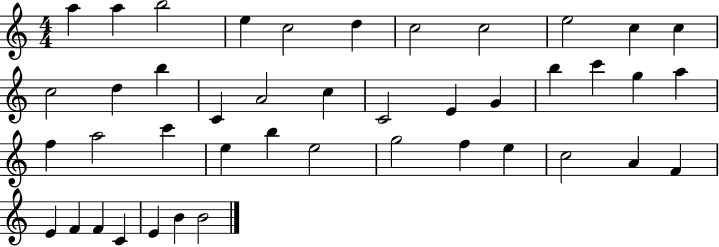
{
  \clef treble
  \numericTimeSignature
  \time 4/4
  \key c \major
  a''4 a''4 b''2 | e''4 c''2 d''4 | c''2 c''2 | e''2 c''4 c''4 | \break c''2 d''4 b''4 | c'4 a'2 c''4 | c'2 e'4 g'4 | b''4 c'''4 g''4 a''4 | \break f''4 a''2 c'''4 | e''4 b''4 e''2 | g''2 f''4 e''4 | c''2 a'4 f'4 | \break e'4 f'4 f'4 c'4 | e'4 b'4 b'2 | \bar "|."
}